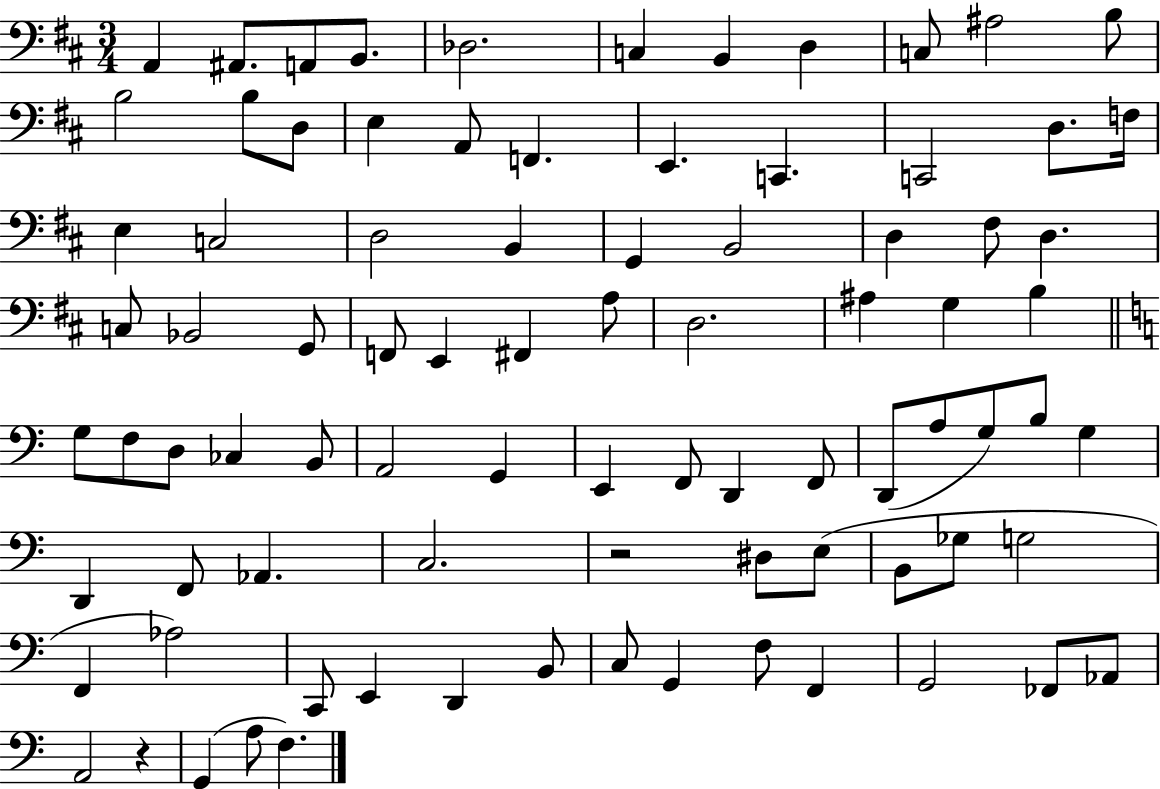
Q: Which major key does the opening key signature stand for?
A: D major